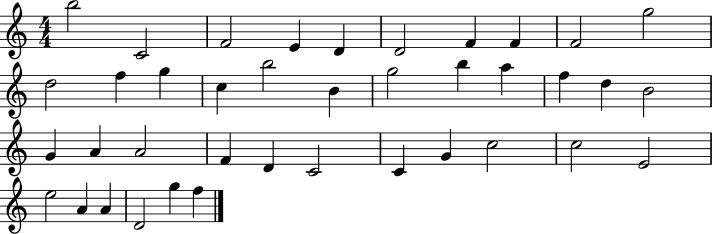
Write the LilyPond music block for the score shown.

{
  \clef treble
  \numericTimeSignature
  \time 4/4
  \key c \major
  b''2 c'2 | f'2 e'4 d'4 | d'2 f'4 f'4 | f'2 g''2 | \break d''2 f''4 g''4 | c''4 b''2 b'4 | g''2 b''4 a''4 | f''4 d''4 b'2 | \break g'4 a'4 a'2 | f'4 d'4 c'2 | c'4 g'4 c''2 | c''2 e'2 | \break e''2 a'4 a'4 | d'2 g''4 f''4 | \bar "|."
}